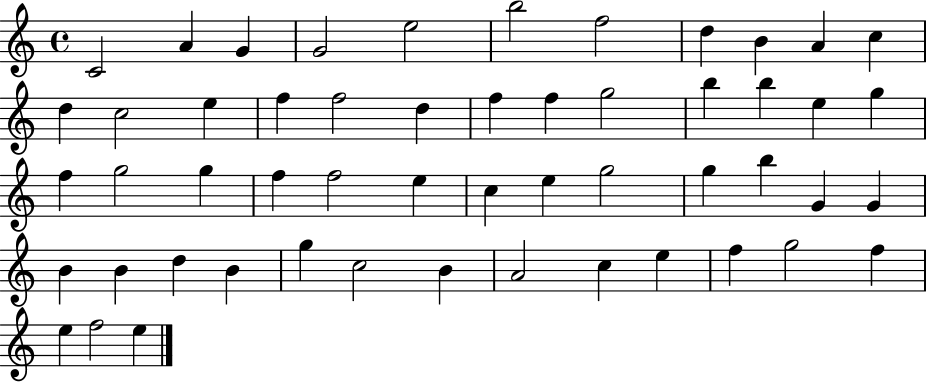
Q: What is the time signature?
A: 4/4